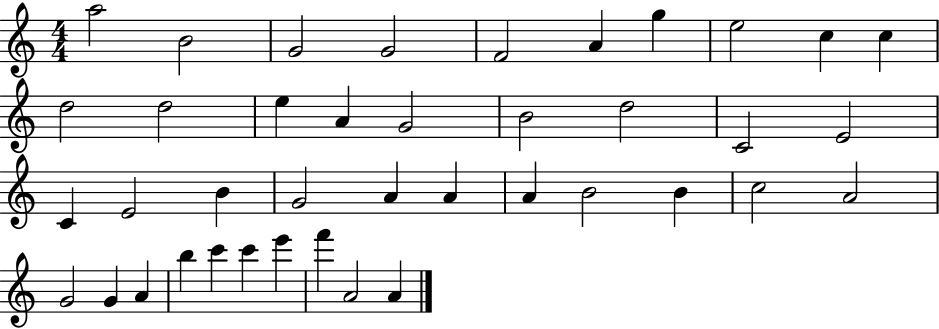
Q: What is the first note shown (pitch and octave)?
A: A5